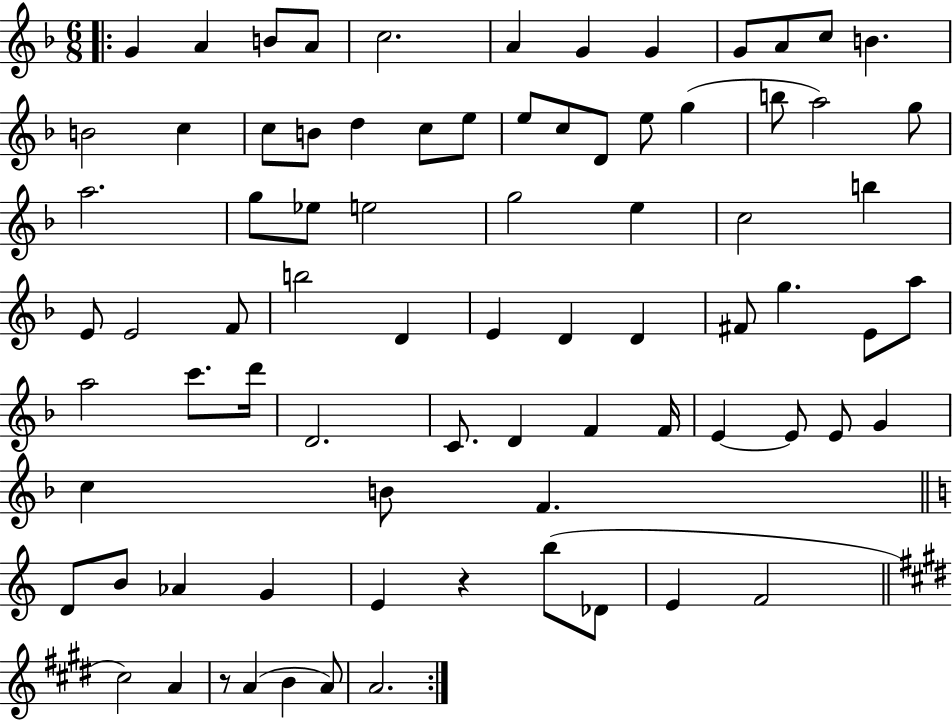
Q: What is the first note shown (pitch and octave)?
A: G4